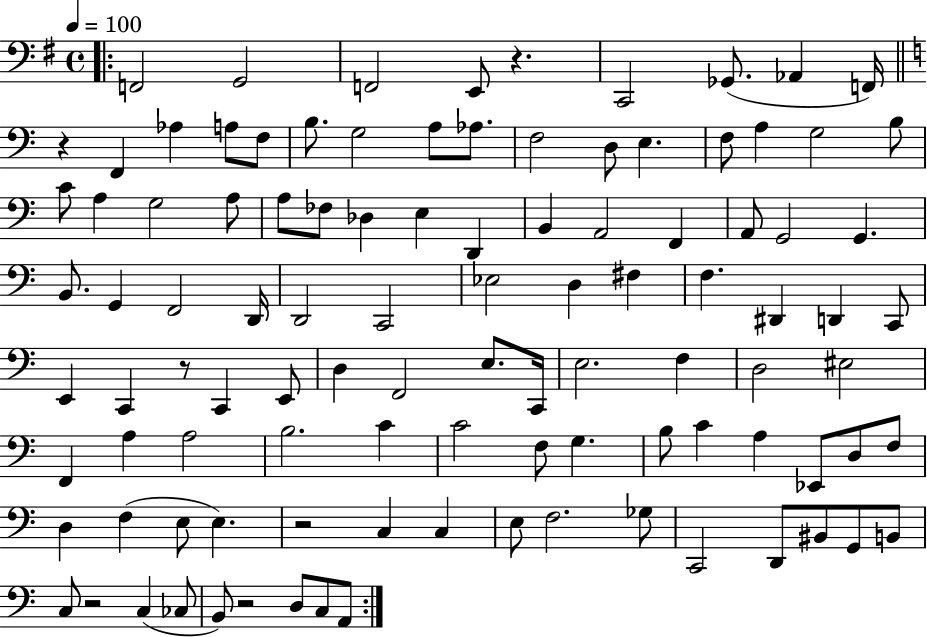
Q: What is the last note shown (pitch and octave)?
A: A2